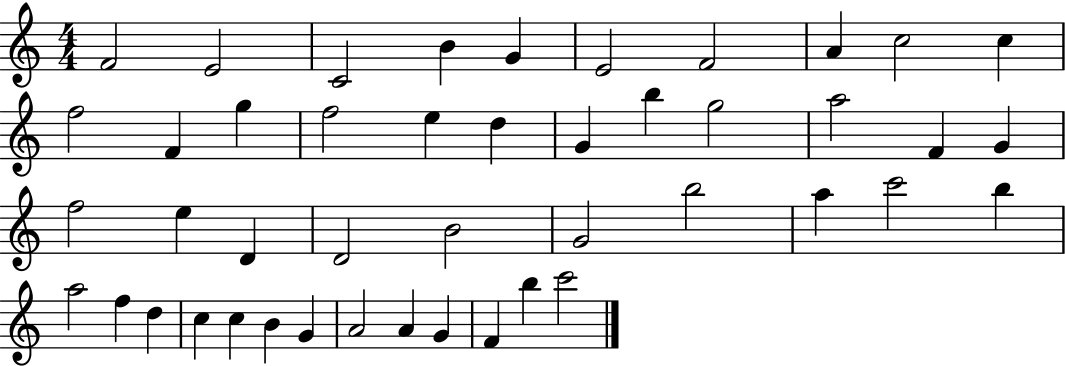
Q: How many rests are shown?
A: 0